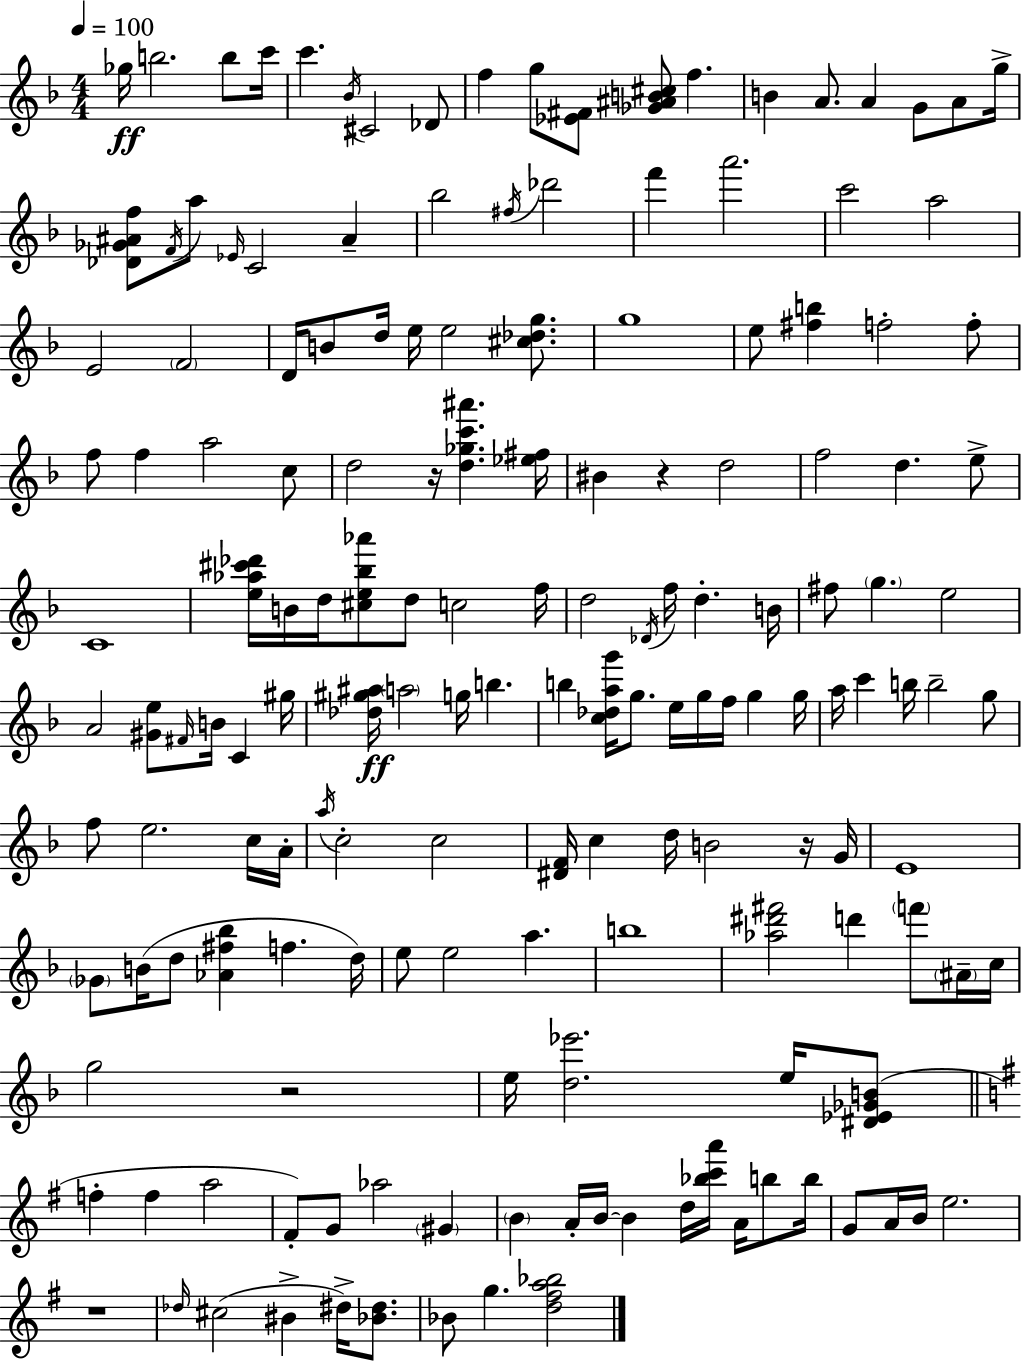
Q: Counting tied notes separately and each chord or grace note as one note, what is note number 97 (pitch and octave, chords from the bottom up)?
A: F5